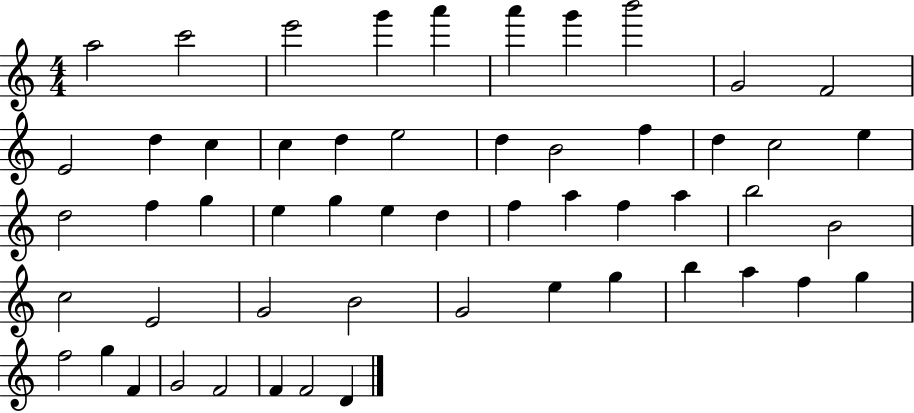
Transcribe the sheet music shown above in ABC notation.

X:1
T:
M:4/4
L:1/8
K:C
a4 c'4 | e'4 g'2 a'2 | a'2 g'2 b'4 | G4 F4 |
E4 d2 c2 | c2 d2 e4 | d2 B4 f2 | d2 c4 e2 |
d4 f2 g2 | e2 g2 e2 d2 | f2 a2 f2 a2 | b4 B4 |
c4 E4 | G4 B4 | G4 e2 g2 | b2 a2 f2 g2 |
f4 g2 F2 | G4 F4 | F2 F4 D2 |]